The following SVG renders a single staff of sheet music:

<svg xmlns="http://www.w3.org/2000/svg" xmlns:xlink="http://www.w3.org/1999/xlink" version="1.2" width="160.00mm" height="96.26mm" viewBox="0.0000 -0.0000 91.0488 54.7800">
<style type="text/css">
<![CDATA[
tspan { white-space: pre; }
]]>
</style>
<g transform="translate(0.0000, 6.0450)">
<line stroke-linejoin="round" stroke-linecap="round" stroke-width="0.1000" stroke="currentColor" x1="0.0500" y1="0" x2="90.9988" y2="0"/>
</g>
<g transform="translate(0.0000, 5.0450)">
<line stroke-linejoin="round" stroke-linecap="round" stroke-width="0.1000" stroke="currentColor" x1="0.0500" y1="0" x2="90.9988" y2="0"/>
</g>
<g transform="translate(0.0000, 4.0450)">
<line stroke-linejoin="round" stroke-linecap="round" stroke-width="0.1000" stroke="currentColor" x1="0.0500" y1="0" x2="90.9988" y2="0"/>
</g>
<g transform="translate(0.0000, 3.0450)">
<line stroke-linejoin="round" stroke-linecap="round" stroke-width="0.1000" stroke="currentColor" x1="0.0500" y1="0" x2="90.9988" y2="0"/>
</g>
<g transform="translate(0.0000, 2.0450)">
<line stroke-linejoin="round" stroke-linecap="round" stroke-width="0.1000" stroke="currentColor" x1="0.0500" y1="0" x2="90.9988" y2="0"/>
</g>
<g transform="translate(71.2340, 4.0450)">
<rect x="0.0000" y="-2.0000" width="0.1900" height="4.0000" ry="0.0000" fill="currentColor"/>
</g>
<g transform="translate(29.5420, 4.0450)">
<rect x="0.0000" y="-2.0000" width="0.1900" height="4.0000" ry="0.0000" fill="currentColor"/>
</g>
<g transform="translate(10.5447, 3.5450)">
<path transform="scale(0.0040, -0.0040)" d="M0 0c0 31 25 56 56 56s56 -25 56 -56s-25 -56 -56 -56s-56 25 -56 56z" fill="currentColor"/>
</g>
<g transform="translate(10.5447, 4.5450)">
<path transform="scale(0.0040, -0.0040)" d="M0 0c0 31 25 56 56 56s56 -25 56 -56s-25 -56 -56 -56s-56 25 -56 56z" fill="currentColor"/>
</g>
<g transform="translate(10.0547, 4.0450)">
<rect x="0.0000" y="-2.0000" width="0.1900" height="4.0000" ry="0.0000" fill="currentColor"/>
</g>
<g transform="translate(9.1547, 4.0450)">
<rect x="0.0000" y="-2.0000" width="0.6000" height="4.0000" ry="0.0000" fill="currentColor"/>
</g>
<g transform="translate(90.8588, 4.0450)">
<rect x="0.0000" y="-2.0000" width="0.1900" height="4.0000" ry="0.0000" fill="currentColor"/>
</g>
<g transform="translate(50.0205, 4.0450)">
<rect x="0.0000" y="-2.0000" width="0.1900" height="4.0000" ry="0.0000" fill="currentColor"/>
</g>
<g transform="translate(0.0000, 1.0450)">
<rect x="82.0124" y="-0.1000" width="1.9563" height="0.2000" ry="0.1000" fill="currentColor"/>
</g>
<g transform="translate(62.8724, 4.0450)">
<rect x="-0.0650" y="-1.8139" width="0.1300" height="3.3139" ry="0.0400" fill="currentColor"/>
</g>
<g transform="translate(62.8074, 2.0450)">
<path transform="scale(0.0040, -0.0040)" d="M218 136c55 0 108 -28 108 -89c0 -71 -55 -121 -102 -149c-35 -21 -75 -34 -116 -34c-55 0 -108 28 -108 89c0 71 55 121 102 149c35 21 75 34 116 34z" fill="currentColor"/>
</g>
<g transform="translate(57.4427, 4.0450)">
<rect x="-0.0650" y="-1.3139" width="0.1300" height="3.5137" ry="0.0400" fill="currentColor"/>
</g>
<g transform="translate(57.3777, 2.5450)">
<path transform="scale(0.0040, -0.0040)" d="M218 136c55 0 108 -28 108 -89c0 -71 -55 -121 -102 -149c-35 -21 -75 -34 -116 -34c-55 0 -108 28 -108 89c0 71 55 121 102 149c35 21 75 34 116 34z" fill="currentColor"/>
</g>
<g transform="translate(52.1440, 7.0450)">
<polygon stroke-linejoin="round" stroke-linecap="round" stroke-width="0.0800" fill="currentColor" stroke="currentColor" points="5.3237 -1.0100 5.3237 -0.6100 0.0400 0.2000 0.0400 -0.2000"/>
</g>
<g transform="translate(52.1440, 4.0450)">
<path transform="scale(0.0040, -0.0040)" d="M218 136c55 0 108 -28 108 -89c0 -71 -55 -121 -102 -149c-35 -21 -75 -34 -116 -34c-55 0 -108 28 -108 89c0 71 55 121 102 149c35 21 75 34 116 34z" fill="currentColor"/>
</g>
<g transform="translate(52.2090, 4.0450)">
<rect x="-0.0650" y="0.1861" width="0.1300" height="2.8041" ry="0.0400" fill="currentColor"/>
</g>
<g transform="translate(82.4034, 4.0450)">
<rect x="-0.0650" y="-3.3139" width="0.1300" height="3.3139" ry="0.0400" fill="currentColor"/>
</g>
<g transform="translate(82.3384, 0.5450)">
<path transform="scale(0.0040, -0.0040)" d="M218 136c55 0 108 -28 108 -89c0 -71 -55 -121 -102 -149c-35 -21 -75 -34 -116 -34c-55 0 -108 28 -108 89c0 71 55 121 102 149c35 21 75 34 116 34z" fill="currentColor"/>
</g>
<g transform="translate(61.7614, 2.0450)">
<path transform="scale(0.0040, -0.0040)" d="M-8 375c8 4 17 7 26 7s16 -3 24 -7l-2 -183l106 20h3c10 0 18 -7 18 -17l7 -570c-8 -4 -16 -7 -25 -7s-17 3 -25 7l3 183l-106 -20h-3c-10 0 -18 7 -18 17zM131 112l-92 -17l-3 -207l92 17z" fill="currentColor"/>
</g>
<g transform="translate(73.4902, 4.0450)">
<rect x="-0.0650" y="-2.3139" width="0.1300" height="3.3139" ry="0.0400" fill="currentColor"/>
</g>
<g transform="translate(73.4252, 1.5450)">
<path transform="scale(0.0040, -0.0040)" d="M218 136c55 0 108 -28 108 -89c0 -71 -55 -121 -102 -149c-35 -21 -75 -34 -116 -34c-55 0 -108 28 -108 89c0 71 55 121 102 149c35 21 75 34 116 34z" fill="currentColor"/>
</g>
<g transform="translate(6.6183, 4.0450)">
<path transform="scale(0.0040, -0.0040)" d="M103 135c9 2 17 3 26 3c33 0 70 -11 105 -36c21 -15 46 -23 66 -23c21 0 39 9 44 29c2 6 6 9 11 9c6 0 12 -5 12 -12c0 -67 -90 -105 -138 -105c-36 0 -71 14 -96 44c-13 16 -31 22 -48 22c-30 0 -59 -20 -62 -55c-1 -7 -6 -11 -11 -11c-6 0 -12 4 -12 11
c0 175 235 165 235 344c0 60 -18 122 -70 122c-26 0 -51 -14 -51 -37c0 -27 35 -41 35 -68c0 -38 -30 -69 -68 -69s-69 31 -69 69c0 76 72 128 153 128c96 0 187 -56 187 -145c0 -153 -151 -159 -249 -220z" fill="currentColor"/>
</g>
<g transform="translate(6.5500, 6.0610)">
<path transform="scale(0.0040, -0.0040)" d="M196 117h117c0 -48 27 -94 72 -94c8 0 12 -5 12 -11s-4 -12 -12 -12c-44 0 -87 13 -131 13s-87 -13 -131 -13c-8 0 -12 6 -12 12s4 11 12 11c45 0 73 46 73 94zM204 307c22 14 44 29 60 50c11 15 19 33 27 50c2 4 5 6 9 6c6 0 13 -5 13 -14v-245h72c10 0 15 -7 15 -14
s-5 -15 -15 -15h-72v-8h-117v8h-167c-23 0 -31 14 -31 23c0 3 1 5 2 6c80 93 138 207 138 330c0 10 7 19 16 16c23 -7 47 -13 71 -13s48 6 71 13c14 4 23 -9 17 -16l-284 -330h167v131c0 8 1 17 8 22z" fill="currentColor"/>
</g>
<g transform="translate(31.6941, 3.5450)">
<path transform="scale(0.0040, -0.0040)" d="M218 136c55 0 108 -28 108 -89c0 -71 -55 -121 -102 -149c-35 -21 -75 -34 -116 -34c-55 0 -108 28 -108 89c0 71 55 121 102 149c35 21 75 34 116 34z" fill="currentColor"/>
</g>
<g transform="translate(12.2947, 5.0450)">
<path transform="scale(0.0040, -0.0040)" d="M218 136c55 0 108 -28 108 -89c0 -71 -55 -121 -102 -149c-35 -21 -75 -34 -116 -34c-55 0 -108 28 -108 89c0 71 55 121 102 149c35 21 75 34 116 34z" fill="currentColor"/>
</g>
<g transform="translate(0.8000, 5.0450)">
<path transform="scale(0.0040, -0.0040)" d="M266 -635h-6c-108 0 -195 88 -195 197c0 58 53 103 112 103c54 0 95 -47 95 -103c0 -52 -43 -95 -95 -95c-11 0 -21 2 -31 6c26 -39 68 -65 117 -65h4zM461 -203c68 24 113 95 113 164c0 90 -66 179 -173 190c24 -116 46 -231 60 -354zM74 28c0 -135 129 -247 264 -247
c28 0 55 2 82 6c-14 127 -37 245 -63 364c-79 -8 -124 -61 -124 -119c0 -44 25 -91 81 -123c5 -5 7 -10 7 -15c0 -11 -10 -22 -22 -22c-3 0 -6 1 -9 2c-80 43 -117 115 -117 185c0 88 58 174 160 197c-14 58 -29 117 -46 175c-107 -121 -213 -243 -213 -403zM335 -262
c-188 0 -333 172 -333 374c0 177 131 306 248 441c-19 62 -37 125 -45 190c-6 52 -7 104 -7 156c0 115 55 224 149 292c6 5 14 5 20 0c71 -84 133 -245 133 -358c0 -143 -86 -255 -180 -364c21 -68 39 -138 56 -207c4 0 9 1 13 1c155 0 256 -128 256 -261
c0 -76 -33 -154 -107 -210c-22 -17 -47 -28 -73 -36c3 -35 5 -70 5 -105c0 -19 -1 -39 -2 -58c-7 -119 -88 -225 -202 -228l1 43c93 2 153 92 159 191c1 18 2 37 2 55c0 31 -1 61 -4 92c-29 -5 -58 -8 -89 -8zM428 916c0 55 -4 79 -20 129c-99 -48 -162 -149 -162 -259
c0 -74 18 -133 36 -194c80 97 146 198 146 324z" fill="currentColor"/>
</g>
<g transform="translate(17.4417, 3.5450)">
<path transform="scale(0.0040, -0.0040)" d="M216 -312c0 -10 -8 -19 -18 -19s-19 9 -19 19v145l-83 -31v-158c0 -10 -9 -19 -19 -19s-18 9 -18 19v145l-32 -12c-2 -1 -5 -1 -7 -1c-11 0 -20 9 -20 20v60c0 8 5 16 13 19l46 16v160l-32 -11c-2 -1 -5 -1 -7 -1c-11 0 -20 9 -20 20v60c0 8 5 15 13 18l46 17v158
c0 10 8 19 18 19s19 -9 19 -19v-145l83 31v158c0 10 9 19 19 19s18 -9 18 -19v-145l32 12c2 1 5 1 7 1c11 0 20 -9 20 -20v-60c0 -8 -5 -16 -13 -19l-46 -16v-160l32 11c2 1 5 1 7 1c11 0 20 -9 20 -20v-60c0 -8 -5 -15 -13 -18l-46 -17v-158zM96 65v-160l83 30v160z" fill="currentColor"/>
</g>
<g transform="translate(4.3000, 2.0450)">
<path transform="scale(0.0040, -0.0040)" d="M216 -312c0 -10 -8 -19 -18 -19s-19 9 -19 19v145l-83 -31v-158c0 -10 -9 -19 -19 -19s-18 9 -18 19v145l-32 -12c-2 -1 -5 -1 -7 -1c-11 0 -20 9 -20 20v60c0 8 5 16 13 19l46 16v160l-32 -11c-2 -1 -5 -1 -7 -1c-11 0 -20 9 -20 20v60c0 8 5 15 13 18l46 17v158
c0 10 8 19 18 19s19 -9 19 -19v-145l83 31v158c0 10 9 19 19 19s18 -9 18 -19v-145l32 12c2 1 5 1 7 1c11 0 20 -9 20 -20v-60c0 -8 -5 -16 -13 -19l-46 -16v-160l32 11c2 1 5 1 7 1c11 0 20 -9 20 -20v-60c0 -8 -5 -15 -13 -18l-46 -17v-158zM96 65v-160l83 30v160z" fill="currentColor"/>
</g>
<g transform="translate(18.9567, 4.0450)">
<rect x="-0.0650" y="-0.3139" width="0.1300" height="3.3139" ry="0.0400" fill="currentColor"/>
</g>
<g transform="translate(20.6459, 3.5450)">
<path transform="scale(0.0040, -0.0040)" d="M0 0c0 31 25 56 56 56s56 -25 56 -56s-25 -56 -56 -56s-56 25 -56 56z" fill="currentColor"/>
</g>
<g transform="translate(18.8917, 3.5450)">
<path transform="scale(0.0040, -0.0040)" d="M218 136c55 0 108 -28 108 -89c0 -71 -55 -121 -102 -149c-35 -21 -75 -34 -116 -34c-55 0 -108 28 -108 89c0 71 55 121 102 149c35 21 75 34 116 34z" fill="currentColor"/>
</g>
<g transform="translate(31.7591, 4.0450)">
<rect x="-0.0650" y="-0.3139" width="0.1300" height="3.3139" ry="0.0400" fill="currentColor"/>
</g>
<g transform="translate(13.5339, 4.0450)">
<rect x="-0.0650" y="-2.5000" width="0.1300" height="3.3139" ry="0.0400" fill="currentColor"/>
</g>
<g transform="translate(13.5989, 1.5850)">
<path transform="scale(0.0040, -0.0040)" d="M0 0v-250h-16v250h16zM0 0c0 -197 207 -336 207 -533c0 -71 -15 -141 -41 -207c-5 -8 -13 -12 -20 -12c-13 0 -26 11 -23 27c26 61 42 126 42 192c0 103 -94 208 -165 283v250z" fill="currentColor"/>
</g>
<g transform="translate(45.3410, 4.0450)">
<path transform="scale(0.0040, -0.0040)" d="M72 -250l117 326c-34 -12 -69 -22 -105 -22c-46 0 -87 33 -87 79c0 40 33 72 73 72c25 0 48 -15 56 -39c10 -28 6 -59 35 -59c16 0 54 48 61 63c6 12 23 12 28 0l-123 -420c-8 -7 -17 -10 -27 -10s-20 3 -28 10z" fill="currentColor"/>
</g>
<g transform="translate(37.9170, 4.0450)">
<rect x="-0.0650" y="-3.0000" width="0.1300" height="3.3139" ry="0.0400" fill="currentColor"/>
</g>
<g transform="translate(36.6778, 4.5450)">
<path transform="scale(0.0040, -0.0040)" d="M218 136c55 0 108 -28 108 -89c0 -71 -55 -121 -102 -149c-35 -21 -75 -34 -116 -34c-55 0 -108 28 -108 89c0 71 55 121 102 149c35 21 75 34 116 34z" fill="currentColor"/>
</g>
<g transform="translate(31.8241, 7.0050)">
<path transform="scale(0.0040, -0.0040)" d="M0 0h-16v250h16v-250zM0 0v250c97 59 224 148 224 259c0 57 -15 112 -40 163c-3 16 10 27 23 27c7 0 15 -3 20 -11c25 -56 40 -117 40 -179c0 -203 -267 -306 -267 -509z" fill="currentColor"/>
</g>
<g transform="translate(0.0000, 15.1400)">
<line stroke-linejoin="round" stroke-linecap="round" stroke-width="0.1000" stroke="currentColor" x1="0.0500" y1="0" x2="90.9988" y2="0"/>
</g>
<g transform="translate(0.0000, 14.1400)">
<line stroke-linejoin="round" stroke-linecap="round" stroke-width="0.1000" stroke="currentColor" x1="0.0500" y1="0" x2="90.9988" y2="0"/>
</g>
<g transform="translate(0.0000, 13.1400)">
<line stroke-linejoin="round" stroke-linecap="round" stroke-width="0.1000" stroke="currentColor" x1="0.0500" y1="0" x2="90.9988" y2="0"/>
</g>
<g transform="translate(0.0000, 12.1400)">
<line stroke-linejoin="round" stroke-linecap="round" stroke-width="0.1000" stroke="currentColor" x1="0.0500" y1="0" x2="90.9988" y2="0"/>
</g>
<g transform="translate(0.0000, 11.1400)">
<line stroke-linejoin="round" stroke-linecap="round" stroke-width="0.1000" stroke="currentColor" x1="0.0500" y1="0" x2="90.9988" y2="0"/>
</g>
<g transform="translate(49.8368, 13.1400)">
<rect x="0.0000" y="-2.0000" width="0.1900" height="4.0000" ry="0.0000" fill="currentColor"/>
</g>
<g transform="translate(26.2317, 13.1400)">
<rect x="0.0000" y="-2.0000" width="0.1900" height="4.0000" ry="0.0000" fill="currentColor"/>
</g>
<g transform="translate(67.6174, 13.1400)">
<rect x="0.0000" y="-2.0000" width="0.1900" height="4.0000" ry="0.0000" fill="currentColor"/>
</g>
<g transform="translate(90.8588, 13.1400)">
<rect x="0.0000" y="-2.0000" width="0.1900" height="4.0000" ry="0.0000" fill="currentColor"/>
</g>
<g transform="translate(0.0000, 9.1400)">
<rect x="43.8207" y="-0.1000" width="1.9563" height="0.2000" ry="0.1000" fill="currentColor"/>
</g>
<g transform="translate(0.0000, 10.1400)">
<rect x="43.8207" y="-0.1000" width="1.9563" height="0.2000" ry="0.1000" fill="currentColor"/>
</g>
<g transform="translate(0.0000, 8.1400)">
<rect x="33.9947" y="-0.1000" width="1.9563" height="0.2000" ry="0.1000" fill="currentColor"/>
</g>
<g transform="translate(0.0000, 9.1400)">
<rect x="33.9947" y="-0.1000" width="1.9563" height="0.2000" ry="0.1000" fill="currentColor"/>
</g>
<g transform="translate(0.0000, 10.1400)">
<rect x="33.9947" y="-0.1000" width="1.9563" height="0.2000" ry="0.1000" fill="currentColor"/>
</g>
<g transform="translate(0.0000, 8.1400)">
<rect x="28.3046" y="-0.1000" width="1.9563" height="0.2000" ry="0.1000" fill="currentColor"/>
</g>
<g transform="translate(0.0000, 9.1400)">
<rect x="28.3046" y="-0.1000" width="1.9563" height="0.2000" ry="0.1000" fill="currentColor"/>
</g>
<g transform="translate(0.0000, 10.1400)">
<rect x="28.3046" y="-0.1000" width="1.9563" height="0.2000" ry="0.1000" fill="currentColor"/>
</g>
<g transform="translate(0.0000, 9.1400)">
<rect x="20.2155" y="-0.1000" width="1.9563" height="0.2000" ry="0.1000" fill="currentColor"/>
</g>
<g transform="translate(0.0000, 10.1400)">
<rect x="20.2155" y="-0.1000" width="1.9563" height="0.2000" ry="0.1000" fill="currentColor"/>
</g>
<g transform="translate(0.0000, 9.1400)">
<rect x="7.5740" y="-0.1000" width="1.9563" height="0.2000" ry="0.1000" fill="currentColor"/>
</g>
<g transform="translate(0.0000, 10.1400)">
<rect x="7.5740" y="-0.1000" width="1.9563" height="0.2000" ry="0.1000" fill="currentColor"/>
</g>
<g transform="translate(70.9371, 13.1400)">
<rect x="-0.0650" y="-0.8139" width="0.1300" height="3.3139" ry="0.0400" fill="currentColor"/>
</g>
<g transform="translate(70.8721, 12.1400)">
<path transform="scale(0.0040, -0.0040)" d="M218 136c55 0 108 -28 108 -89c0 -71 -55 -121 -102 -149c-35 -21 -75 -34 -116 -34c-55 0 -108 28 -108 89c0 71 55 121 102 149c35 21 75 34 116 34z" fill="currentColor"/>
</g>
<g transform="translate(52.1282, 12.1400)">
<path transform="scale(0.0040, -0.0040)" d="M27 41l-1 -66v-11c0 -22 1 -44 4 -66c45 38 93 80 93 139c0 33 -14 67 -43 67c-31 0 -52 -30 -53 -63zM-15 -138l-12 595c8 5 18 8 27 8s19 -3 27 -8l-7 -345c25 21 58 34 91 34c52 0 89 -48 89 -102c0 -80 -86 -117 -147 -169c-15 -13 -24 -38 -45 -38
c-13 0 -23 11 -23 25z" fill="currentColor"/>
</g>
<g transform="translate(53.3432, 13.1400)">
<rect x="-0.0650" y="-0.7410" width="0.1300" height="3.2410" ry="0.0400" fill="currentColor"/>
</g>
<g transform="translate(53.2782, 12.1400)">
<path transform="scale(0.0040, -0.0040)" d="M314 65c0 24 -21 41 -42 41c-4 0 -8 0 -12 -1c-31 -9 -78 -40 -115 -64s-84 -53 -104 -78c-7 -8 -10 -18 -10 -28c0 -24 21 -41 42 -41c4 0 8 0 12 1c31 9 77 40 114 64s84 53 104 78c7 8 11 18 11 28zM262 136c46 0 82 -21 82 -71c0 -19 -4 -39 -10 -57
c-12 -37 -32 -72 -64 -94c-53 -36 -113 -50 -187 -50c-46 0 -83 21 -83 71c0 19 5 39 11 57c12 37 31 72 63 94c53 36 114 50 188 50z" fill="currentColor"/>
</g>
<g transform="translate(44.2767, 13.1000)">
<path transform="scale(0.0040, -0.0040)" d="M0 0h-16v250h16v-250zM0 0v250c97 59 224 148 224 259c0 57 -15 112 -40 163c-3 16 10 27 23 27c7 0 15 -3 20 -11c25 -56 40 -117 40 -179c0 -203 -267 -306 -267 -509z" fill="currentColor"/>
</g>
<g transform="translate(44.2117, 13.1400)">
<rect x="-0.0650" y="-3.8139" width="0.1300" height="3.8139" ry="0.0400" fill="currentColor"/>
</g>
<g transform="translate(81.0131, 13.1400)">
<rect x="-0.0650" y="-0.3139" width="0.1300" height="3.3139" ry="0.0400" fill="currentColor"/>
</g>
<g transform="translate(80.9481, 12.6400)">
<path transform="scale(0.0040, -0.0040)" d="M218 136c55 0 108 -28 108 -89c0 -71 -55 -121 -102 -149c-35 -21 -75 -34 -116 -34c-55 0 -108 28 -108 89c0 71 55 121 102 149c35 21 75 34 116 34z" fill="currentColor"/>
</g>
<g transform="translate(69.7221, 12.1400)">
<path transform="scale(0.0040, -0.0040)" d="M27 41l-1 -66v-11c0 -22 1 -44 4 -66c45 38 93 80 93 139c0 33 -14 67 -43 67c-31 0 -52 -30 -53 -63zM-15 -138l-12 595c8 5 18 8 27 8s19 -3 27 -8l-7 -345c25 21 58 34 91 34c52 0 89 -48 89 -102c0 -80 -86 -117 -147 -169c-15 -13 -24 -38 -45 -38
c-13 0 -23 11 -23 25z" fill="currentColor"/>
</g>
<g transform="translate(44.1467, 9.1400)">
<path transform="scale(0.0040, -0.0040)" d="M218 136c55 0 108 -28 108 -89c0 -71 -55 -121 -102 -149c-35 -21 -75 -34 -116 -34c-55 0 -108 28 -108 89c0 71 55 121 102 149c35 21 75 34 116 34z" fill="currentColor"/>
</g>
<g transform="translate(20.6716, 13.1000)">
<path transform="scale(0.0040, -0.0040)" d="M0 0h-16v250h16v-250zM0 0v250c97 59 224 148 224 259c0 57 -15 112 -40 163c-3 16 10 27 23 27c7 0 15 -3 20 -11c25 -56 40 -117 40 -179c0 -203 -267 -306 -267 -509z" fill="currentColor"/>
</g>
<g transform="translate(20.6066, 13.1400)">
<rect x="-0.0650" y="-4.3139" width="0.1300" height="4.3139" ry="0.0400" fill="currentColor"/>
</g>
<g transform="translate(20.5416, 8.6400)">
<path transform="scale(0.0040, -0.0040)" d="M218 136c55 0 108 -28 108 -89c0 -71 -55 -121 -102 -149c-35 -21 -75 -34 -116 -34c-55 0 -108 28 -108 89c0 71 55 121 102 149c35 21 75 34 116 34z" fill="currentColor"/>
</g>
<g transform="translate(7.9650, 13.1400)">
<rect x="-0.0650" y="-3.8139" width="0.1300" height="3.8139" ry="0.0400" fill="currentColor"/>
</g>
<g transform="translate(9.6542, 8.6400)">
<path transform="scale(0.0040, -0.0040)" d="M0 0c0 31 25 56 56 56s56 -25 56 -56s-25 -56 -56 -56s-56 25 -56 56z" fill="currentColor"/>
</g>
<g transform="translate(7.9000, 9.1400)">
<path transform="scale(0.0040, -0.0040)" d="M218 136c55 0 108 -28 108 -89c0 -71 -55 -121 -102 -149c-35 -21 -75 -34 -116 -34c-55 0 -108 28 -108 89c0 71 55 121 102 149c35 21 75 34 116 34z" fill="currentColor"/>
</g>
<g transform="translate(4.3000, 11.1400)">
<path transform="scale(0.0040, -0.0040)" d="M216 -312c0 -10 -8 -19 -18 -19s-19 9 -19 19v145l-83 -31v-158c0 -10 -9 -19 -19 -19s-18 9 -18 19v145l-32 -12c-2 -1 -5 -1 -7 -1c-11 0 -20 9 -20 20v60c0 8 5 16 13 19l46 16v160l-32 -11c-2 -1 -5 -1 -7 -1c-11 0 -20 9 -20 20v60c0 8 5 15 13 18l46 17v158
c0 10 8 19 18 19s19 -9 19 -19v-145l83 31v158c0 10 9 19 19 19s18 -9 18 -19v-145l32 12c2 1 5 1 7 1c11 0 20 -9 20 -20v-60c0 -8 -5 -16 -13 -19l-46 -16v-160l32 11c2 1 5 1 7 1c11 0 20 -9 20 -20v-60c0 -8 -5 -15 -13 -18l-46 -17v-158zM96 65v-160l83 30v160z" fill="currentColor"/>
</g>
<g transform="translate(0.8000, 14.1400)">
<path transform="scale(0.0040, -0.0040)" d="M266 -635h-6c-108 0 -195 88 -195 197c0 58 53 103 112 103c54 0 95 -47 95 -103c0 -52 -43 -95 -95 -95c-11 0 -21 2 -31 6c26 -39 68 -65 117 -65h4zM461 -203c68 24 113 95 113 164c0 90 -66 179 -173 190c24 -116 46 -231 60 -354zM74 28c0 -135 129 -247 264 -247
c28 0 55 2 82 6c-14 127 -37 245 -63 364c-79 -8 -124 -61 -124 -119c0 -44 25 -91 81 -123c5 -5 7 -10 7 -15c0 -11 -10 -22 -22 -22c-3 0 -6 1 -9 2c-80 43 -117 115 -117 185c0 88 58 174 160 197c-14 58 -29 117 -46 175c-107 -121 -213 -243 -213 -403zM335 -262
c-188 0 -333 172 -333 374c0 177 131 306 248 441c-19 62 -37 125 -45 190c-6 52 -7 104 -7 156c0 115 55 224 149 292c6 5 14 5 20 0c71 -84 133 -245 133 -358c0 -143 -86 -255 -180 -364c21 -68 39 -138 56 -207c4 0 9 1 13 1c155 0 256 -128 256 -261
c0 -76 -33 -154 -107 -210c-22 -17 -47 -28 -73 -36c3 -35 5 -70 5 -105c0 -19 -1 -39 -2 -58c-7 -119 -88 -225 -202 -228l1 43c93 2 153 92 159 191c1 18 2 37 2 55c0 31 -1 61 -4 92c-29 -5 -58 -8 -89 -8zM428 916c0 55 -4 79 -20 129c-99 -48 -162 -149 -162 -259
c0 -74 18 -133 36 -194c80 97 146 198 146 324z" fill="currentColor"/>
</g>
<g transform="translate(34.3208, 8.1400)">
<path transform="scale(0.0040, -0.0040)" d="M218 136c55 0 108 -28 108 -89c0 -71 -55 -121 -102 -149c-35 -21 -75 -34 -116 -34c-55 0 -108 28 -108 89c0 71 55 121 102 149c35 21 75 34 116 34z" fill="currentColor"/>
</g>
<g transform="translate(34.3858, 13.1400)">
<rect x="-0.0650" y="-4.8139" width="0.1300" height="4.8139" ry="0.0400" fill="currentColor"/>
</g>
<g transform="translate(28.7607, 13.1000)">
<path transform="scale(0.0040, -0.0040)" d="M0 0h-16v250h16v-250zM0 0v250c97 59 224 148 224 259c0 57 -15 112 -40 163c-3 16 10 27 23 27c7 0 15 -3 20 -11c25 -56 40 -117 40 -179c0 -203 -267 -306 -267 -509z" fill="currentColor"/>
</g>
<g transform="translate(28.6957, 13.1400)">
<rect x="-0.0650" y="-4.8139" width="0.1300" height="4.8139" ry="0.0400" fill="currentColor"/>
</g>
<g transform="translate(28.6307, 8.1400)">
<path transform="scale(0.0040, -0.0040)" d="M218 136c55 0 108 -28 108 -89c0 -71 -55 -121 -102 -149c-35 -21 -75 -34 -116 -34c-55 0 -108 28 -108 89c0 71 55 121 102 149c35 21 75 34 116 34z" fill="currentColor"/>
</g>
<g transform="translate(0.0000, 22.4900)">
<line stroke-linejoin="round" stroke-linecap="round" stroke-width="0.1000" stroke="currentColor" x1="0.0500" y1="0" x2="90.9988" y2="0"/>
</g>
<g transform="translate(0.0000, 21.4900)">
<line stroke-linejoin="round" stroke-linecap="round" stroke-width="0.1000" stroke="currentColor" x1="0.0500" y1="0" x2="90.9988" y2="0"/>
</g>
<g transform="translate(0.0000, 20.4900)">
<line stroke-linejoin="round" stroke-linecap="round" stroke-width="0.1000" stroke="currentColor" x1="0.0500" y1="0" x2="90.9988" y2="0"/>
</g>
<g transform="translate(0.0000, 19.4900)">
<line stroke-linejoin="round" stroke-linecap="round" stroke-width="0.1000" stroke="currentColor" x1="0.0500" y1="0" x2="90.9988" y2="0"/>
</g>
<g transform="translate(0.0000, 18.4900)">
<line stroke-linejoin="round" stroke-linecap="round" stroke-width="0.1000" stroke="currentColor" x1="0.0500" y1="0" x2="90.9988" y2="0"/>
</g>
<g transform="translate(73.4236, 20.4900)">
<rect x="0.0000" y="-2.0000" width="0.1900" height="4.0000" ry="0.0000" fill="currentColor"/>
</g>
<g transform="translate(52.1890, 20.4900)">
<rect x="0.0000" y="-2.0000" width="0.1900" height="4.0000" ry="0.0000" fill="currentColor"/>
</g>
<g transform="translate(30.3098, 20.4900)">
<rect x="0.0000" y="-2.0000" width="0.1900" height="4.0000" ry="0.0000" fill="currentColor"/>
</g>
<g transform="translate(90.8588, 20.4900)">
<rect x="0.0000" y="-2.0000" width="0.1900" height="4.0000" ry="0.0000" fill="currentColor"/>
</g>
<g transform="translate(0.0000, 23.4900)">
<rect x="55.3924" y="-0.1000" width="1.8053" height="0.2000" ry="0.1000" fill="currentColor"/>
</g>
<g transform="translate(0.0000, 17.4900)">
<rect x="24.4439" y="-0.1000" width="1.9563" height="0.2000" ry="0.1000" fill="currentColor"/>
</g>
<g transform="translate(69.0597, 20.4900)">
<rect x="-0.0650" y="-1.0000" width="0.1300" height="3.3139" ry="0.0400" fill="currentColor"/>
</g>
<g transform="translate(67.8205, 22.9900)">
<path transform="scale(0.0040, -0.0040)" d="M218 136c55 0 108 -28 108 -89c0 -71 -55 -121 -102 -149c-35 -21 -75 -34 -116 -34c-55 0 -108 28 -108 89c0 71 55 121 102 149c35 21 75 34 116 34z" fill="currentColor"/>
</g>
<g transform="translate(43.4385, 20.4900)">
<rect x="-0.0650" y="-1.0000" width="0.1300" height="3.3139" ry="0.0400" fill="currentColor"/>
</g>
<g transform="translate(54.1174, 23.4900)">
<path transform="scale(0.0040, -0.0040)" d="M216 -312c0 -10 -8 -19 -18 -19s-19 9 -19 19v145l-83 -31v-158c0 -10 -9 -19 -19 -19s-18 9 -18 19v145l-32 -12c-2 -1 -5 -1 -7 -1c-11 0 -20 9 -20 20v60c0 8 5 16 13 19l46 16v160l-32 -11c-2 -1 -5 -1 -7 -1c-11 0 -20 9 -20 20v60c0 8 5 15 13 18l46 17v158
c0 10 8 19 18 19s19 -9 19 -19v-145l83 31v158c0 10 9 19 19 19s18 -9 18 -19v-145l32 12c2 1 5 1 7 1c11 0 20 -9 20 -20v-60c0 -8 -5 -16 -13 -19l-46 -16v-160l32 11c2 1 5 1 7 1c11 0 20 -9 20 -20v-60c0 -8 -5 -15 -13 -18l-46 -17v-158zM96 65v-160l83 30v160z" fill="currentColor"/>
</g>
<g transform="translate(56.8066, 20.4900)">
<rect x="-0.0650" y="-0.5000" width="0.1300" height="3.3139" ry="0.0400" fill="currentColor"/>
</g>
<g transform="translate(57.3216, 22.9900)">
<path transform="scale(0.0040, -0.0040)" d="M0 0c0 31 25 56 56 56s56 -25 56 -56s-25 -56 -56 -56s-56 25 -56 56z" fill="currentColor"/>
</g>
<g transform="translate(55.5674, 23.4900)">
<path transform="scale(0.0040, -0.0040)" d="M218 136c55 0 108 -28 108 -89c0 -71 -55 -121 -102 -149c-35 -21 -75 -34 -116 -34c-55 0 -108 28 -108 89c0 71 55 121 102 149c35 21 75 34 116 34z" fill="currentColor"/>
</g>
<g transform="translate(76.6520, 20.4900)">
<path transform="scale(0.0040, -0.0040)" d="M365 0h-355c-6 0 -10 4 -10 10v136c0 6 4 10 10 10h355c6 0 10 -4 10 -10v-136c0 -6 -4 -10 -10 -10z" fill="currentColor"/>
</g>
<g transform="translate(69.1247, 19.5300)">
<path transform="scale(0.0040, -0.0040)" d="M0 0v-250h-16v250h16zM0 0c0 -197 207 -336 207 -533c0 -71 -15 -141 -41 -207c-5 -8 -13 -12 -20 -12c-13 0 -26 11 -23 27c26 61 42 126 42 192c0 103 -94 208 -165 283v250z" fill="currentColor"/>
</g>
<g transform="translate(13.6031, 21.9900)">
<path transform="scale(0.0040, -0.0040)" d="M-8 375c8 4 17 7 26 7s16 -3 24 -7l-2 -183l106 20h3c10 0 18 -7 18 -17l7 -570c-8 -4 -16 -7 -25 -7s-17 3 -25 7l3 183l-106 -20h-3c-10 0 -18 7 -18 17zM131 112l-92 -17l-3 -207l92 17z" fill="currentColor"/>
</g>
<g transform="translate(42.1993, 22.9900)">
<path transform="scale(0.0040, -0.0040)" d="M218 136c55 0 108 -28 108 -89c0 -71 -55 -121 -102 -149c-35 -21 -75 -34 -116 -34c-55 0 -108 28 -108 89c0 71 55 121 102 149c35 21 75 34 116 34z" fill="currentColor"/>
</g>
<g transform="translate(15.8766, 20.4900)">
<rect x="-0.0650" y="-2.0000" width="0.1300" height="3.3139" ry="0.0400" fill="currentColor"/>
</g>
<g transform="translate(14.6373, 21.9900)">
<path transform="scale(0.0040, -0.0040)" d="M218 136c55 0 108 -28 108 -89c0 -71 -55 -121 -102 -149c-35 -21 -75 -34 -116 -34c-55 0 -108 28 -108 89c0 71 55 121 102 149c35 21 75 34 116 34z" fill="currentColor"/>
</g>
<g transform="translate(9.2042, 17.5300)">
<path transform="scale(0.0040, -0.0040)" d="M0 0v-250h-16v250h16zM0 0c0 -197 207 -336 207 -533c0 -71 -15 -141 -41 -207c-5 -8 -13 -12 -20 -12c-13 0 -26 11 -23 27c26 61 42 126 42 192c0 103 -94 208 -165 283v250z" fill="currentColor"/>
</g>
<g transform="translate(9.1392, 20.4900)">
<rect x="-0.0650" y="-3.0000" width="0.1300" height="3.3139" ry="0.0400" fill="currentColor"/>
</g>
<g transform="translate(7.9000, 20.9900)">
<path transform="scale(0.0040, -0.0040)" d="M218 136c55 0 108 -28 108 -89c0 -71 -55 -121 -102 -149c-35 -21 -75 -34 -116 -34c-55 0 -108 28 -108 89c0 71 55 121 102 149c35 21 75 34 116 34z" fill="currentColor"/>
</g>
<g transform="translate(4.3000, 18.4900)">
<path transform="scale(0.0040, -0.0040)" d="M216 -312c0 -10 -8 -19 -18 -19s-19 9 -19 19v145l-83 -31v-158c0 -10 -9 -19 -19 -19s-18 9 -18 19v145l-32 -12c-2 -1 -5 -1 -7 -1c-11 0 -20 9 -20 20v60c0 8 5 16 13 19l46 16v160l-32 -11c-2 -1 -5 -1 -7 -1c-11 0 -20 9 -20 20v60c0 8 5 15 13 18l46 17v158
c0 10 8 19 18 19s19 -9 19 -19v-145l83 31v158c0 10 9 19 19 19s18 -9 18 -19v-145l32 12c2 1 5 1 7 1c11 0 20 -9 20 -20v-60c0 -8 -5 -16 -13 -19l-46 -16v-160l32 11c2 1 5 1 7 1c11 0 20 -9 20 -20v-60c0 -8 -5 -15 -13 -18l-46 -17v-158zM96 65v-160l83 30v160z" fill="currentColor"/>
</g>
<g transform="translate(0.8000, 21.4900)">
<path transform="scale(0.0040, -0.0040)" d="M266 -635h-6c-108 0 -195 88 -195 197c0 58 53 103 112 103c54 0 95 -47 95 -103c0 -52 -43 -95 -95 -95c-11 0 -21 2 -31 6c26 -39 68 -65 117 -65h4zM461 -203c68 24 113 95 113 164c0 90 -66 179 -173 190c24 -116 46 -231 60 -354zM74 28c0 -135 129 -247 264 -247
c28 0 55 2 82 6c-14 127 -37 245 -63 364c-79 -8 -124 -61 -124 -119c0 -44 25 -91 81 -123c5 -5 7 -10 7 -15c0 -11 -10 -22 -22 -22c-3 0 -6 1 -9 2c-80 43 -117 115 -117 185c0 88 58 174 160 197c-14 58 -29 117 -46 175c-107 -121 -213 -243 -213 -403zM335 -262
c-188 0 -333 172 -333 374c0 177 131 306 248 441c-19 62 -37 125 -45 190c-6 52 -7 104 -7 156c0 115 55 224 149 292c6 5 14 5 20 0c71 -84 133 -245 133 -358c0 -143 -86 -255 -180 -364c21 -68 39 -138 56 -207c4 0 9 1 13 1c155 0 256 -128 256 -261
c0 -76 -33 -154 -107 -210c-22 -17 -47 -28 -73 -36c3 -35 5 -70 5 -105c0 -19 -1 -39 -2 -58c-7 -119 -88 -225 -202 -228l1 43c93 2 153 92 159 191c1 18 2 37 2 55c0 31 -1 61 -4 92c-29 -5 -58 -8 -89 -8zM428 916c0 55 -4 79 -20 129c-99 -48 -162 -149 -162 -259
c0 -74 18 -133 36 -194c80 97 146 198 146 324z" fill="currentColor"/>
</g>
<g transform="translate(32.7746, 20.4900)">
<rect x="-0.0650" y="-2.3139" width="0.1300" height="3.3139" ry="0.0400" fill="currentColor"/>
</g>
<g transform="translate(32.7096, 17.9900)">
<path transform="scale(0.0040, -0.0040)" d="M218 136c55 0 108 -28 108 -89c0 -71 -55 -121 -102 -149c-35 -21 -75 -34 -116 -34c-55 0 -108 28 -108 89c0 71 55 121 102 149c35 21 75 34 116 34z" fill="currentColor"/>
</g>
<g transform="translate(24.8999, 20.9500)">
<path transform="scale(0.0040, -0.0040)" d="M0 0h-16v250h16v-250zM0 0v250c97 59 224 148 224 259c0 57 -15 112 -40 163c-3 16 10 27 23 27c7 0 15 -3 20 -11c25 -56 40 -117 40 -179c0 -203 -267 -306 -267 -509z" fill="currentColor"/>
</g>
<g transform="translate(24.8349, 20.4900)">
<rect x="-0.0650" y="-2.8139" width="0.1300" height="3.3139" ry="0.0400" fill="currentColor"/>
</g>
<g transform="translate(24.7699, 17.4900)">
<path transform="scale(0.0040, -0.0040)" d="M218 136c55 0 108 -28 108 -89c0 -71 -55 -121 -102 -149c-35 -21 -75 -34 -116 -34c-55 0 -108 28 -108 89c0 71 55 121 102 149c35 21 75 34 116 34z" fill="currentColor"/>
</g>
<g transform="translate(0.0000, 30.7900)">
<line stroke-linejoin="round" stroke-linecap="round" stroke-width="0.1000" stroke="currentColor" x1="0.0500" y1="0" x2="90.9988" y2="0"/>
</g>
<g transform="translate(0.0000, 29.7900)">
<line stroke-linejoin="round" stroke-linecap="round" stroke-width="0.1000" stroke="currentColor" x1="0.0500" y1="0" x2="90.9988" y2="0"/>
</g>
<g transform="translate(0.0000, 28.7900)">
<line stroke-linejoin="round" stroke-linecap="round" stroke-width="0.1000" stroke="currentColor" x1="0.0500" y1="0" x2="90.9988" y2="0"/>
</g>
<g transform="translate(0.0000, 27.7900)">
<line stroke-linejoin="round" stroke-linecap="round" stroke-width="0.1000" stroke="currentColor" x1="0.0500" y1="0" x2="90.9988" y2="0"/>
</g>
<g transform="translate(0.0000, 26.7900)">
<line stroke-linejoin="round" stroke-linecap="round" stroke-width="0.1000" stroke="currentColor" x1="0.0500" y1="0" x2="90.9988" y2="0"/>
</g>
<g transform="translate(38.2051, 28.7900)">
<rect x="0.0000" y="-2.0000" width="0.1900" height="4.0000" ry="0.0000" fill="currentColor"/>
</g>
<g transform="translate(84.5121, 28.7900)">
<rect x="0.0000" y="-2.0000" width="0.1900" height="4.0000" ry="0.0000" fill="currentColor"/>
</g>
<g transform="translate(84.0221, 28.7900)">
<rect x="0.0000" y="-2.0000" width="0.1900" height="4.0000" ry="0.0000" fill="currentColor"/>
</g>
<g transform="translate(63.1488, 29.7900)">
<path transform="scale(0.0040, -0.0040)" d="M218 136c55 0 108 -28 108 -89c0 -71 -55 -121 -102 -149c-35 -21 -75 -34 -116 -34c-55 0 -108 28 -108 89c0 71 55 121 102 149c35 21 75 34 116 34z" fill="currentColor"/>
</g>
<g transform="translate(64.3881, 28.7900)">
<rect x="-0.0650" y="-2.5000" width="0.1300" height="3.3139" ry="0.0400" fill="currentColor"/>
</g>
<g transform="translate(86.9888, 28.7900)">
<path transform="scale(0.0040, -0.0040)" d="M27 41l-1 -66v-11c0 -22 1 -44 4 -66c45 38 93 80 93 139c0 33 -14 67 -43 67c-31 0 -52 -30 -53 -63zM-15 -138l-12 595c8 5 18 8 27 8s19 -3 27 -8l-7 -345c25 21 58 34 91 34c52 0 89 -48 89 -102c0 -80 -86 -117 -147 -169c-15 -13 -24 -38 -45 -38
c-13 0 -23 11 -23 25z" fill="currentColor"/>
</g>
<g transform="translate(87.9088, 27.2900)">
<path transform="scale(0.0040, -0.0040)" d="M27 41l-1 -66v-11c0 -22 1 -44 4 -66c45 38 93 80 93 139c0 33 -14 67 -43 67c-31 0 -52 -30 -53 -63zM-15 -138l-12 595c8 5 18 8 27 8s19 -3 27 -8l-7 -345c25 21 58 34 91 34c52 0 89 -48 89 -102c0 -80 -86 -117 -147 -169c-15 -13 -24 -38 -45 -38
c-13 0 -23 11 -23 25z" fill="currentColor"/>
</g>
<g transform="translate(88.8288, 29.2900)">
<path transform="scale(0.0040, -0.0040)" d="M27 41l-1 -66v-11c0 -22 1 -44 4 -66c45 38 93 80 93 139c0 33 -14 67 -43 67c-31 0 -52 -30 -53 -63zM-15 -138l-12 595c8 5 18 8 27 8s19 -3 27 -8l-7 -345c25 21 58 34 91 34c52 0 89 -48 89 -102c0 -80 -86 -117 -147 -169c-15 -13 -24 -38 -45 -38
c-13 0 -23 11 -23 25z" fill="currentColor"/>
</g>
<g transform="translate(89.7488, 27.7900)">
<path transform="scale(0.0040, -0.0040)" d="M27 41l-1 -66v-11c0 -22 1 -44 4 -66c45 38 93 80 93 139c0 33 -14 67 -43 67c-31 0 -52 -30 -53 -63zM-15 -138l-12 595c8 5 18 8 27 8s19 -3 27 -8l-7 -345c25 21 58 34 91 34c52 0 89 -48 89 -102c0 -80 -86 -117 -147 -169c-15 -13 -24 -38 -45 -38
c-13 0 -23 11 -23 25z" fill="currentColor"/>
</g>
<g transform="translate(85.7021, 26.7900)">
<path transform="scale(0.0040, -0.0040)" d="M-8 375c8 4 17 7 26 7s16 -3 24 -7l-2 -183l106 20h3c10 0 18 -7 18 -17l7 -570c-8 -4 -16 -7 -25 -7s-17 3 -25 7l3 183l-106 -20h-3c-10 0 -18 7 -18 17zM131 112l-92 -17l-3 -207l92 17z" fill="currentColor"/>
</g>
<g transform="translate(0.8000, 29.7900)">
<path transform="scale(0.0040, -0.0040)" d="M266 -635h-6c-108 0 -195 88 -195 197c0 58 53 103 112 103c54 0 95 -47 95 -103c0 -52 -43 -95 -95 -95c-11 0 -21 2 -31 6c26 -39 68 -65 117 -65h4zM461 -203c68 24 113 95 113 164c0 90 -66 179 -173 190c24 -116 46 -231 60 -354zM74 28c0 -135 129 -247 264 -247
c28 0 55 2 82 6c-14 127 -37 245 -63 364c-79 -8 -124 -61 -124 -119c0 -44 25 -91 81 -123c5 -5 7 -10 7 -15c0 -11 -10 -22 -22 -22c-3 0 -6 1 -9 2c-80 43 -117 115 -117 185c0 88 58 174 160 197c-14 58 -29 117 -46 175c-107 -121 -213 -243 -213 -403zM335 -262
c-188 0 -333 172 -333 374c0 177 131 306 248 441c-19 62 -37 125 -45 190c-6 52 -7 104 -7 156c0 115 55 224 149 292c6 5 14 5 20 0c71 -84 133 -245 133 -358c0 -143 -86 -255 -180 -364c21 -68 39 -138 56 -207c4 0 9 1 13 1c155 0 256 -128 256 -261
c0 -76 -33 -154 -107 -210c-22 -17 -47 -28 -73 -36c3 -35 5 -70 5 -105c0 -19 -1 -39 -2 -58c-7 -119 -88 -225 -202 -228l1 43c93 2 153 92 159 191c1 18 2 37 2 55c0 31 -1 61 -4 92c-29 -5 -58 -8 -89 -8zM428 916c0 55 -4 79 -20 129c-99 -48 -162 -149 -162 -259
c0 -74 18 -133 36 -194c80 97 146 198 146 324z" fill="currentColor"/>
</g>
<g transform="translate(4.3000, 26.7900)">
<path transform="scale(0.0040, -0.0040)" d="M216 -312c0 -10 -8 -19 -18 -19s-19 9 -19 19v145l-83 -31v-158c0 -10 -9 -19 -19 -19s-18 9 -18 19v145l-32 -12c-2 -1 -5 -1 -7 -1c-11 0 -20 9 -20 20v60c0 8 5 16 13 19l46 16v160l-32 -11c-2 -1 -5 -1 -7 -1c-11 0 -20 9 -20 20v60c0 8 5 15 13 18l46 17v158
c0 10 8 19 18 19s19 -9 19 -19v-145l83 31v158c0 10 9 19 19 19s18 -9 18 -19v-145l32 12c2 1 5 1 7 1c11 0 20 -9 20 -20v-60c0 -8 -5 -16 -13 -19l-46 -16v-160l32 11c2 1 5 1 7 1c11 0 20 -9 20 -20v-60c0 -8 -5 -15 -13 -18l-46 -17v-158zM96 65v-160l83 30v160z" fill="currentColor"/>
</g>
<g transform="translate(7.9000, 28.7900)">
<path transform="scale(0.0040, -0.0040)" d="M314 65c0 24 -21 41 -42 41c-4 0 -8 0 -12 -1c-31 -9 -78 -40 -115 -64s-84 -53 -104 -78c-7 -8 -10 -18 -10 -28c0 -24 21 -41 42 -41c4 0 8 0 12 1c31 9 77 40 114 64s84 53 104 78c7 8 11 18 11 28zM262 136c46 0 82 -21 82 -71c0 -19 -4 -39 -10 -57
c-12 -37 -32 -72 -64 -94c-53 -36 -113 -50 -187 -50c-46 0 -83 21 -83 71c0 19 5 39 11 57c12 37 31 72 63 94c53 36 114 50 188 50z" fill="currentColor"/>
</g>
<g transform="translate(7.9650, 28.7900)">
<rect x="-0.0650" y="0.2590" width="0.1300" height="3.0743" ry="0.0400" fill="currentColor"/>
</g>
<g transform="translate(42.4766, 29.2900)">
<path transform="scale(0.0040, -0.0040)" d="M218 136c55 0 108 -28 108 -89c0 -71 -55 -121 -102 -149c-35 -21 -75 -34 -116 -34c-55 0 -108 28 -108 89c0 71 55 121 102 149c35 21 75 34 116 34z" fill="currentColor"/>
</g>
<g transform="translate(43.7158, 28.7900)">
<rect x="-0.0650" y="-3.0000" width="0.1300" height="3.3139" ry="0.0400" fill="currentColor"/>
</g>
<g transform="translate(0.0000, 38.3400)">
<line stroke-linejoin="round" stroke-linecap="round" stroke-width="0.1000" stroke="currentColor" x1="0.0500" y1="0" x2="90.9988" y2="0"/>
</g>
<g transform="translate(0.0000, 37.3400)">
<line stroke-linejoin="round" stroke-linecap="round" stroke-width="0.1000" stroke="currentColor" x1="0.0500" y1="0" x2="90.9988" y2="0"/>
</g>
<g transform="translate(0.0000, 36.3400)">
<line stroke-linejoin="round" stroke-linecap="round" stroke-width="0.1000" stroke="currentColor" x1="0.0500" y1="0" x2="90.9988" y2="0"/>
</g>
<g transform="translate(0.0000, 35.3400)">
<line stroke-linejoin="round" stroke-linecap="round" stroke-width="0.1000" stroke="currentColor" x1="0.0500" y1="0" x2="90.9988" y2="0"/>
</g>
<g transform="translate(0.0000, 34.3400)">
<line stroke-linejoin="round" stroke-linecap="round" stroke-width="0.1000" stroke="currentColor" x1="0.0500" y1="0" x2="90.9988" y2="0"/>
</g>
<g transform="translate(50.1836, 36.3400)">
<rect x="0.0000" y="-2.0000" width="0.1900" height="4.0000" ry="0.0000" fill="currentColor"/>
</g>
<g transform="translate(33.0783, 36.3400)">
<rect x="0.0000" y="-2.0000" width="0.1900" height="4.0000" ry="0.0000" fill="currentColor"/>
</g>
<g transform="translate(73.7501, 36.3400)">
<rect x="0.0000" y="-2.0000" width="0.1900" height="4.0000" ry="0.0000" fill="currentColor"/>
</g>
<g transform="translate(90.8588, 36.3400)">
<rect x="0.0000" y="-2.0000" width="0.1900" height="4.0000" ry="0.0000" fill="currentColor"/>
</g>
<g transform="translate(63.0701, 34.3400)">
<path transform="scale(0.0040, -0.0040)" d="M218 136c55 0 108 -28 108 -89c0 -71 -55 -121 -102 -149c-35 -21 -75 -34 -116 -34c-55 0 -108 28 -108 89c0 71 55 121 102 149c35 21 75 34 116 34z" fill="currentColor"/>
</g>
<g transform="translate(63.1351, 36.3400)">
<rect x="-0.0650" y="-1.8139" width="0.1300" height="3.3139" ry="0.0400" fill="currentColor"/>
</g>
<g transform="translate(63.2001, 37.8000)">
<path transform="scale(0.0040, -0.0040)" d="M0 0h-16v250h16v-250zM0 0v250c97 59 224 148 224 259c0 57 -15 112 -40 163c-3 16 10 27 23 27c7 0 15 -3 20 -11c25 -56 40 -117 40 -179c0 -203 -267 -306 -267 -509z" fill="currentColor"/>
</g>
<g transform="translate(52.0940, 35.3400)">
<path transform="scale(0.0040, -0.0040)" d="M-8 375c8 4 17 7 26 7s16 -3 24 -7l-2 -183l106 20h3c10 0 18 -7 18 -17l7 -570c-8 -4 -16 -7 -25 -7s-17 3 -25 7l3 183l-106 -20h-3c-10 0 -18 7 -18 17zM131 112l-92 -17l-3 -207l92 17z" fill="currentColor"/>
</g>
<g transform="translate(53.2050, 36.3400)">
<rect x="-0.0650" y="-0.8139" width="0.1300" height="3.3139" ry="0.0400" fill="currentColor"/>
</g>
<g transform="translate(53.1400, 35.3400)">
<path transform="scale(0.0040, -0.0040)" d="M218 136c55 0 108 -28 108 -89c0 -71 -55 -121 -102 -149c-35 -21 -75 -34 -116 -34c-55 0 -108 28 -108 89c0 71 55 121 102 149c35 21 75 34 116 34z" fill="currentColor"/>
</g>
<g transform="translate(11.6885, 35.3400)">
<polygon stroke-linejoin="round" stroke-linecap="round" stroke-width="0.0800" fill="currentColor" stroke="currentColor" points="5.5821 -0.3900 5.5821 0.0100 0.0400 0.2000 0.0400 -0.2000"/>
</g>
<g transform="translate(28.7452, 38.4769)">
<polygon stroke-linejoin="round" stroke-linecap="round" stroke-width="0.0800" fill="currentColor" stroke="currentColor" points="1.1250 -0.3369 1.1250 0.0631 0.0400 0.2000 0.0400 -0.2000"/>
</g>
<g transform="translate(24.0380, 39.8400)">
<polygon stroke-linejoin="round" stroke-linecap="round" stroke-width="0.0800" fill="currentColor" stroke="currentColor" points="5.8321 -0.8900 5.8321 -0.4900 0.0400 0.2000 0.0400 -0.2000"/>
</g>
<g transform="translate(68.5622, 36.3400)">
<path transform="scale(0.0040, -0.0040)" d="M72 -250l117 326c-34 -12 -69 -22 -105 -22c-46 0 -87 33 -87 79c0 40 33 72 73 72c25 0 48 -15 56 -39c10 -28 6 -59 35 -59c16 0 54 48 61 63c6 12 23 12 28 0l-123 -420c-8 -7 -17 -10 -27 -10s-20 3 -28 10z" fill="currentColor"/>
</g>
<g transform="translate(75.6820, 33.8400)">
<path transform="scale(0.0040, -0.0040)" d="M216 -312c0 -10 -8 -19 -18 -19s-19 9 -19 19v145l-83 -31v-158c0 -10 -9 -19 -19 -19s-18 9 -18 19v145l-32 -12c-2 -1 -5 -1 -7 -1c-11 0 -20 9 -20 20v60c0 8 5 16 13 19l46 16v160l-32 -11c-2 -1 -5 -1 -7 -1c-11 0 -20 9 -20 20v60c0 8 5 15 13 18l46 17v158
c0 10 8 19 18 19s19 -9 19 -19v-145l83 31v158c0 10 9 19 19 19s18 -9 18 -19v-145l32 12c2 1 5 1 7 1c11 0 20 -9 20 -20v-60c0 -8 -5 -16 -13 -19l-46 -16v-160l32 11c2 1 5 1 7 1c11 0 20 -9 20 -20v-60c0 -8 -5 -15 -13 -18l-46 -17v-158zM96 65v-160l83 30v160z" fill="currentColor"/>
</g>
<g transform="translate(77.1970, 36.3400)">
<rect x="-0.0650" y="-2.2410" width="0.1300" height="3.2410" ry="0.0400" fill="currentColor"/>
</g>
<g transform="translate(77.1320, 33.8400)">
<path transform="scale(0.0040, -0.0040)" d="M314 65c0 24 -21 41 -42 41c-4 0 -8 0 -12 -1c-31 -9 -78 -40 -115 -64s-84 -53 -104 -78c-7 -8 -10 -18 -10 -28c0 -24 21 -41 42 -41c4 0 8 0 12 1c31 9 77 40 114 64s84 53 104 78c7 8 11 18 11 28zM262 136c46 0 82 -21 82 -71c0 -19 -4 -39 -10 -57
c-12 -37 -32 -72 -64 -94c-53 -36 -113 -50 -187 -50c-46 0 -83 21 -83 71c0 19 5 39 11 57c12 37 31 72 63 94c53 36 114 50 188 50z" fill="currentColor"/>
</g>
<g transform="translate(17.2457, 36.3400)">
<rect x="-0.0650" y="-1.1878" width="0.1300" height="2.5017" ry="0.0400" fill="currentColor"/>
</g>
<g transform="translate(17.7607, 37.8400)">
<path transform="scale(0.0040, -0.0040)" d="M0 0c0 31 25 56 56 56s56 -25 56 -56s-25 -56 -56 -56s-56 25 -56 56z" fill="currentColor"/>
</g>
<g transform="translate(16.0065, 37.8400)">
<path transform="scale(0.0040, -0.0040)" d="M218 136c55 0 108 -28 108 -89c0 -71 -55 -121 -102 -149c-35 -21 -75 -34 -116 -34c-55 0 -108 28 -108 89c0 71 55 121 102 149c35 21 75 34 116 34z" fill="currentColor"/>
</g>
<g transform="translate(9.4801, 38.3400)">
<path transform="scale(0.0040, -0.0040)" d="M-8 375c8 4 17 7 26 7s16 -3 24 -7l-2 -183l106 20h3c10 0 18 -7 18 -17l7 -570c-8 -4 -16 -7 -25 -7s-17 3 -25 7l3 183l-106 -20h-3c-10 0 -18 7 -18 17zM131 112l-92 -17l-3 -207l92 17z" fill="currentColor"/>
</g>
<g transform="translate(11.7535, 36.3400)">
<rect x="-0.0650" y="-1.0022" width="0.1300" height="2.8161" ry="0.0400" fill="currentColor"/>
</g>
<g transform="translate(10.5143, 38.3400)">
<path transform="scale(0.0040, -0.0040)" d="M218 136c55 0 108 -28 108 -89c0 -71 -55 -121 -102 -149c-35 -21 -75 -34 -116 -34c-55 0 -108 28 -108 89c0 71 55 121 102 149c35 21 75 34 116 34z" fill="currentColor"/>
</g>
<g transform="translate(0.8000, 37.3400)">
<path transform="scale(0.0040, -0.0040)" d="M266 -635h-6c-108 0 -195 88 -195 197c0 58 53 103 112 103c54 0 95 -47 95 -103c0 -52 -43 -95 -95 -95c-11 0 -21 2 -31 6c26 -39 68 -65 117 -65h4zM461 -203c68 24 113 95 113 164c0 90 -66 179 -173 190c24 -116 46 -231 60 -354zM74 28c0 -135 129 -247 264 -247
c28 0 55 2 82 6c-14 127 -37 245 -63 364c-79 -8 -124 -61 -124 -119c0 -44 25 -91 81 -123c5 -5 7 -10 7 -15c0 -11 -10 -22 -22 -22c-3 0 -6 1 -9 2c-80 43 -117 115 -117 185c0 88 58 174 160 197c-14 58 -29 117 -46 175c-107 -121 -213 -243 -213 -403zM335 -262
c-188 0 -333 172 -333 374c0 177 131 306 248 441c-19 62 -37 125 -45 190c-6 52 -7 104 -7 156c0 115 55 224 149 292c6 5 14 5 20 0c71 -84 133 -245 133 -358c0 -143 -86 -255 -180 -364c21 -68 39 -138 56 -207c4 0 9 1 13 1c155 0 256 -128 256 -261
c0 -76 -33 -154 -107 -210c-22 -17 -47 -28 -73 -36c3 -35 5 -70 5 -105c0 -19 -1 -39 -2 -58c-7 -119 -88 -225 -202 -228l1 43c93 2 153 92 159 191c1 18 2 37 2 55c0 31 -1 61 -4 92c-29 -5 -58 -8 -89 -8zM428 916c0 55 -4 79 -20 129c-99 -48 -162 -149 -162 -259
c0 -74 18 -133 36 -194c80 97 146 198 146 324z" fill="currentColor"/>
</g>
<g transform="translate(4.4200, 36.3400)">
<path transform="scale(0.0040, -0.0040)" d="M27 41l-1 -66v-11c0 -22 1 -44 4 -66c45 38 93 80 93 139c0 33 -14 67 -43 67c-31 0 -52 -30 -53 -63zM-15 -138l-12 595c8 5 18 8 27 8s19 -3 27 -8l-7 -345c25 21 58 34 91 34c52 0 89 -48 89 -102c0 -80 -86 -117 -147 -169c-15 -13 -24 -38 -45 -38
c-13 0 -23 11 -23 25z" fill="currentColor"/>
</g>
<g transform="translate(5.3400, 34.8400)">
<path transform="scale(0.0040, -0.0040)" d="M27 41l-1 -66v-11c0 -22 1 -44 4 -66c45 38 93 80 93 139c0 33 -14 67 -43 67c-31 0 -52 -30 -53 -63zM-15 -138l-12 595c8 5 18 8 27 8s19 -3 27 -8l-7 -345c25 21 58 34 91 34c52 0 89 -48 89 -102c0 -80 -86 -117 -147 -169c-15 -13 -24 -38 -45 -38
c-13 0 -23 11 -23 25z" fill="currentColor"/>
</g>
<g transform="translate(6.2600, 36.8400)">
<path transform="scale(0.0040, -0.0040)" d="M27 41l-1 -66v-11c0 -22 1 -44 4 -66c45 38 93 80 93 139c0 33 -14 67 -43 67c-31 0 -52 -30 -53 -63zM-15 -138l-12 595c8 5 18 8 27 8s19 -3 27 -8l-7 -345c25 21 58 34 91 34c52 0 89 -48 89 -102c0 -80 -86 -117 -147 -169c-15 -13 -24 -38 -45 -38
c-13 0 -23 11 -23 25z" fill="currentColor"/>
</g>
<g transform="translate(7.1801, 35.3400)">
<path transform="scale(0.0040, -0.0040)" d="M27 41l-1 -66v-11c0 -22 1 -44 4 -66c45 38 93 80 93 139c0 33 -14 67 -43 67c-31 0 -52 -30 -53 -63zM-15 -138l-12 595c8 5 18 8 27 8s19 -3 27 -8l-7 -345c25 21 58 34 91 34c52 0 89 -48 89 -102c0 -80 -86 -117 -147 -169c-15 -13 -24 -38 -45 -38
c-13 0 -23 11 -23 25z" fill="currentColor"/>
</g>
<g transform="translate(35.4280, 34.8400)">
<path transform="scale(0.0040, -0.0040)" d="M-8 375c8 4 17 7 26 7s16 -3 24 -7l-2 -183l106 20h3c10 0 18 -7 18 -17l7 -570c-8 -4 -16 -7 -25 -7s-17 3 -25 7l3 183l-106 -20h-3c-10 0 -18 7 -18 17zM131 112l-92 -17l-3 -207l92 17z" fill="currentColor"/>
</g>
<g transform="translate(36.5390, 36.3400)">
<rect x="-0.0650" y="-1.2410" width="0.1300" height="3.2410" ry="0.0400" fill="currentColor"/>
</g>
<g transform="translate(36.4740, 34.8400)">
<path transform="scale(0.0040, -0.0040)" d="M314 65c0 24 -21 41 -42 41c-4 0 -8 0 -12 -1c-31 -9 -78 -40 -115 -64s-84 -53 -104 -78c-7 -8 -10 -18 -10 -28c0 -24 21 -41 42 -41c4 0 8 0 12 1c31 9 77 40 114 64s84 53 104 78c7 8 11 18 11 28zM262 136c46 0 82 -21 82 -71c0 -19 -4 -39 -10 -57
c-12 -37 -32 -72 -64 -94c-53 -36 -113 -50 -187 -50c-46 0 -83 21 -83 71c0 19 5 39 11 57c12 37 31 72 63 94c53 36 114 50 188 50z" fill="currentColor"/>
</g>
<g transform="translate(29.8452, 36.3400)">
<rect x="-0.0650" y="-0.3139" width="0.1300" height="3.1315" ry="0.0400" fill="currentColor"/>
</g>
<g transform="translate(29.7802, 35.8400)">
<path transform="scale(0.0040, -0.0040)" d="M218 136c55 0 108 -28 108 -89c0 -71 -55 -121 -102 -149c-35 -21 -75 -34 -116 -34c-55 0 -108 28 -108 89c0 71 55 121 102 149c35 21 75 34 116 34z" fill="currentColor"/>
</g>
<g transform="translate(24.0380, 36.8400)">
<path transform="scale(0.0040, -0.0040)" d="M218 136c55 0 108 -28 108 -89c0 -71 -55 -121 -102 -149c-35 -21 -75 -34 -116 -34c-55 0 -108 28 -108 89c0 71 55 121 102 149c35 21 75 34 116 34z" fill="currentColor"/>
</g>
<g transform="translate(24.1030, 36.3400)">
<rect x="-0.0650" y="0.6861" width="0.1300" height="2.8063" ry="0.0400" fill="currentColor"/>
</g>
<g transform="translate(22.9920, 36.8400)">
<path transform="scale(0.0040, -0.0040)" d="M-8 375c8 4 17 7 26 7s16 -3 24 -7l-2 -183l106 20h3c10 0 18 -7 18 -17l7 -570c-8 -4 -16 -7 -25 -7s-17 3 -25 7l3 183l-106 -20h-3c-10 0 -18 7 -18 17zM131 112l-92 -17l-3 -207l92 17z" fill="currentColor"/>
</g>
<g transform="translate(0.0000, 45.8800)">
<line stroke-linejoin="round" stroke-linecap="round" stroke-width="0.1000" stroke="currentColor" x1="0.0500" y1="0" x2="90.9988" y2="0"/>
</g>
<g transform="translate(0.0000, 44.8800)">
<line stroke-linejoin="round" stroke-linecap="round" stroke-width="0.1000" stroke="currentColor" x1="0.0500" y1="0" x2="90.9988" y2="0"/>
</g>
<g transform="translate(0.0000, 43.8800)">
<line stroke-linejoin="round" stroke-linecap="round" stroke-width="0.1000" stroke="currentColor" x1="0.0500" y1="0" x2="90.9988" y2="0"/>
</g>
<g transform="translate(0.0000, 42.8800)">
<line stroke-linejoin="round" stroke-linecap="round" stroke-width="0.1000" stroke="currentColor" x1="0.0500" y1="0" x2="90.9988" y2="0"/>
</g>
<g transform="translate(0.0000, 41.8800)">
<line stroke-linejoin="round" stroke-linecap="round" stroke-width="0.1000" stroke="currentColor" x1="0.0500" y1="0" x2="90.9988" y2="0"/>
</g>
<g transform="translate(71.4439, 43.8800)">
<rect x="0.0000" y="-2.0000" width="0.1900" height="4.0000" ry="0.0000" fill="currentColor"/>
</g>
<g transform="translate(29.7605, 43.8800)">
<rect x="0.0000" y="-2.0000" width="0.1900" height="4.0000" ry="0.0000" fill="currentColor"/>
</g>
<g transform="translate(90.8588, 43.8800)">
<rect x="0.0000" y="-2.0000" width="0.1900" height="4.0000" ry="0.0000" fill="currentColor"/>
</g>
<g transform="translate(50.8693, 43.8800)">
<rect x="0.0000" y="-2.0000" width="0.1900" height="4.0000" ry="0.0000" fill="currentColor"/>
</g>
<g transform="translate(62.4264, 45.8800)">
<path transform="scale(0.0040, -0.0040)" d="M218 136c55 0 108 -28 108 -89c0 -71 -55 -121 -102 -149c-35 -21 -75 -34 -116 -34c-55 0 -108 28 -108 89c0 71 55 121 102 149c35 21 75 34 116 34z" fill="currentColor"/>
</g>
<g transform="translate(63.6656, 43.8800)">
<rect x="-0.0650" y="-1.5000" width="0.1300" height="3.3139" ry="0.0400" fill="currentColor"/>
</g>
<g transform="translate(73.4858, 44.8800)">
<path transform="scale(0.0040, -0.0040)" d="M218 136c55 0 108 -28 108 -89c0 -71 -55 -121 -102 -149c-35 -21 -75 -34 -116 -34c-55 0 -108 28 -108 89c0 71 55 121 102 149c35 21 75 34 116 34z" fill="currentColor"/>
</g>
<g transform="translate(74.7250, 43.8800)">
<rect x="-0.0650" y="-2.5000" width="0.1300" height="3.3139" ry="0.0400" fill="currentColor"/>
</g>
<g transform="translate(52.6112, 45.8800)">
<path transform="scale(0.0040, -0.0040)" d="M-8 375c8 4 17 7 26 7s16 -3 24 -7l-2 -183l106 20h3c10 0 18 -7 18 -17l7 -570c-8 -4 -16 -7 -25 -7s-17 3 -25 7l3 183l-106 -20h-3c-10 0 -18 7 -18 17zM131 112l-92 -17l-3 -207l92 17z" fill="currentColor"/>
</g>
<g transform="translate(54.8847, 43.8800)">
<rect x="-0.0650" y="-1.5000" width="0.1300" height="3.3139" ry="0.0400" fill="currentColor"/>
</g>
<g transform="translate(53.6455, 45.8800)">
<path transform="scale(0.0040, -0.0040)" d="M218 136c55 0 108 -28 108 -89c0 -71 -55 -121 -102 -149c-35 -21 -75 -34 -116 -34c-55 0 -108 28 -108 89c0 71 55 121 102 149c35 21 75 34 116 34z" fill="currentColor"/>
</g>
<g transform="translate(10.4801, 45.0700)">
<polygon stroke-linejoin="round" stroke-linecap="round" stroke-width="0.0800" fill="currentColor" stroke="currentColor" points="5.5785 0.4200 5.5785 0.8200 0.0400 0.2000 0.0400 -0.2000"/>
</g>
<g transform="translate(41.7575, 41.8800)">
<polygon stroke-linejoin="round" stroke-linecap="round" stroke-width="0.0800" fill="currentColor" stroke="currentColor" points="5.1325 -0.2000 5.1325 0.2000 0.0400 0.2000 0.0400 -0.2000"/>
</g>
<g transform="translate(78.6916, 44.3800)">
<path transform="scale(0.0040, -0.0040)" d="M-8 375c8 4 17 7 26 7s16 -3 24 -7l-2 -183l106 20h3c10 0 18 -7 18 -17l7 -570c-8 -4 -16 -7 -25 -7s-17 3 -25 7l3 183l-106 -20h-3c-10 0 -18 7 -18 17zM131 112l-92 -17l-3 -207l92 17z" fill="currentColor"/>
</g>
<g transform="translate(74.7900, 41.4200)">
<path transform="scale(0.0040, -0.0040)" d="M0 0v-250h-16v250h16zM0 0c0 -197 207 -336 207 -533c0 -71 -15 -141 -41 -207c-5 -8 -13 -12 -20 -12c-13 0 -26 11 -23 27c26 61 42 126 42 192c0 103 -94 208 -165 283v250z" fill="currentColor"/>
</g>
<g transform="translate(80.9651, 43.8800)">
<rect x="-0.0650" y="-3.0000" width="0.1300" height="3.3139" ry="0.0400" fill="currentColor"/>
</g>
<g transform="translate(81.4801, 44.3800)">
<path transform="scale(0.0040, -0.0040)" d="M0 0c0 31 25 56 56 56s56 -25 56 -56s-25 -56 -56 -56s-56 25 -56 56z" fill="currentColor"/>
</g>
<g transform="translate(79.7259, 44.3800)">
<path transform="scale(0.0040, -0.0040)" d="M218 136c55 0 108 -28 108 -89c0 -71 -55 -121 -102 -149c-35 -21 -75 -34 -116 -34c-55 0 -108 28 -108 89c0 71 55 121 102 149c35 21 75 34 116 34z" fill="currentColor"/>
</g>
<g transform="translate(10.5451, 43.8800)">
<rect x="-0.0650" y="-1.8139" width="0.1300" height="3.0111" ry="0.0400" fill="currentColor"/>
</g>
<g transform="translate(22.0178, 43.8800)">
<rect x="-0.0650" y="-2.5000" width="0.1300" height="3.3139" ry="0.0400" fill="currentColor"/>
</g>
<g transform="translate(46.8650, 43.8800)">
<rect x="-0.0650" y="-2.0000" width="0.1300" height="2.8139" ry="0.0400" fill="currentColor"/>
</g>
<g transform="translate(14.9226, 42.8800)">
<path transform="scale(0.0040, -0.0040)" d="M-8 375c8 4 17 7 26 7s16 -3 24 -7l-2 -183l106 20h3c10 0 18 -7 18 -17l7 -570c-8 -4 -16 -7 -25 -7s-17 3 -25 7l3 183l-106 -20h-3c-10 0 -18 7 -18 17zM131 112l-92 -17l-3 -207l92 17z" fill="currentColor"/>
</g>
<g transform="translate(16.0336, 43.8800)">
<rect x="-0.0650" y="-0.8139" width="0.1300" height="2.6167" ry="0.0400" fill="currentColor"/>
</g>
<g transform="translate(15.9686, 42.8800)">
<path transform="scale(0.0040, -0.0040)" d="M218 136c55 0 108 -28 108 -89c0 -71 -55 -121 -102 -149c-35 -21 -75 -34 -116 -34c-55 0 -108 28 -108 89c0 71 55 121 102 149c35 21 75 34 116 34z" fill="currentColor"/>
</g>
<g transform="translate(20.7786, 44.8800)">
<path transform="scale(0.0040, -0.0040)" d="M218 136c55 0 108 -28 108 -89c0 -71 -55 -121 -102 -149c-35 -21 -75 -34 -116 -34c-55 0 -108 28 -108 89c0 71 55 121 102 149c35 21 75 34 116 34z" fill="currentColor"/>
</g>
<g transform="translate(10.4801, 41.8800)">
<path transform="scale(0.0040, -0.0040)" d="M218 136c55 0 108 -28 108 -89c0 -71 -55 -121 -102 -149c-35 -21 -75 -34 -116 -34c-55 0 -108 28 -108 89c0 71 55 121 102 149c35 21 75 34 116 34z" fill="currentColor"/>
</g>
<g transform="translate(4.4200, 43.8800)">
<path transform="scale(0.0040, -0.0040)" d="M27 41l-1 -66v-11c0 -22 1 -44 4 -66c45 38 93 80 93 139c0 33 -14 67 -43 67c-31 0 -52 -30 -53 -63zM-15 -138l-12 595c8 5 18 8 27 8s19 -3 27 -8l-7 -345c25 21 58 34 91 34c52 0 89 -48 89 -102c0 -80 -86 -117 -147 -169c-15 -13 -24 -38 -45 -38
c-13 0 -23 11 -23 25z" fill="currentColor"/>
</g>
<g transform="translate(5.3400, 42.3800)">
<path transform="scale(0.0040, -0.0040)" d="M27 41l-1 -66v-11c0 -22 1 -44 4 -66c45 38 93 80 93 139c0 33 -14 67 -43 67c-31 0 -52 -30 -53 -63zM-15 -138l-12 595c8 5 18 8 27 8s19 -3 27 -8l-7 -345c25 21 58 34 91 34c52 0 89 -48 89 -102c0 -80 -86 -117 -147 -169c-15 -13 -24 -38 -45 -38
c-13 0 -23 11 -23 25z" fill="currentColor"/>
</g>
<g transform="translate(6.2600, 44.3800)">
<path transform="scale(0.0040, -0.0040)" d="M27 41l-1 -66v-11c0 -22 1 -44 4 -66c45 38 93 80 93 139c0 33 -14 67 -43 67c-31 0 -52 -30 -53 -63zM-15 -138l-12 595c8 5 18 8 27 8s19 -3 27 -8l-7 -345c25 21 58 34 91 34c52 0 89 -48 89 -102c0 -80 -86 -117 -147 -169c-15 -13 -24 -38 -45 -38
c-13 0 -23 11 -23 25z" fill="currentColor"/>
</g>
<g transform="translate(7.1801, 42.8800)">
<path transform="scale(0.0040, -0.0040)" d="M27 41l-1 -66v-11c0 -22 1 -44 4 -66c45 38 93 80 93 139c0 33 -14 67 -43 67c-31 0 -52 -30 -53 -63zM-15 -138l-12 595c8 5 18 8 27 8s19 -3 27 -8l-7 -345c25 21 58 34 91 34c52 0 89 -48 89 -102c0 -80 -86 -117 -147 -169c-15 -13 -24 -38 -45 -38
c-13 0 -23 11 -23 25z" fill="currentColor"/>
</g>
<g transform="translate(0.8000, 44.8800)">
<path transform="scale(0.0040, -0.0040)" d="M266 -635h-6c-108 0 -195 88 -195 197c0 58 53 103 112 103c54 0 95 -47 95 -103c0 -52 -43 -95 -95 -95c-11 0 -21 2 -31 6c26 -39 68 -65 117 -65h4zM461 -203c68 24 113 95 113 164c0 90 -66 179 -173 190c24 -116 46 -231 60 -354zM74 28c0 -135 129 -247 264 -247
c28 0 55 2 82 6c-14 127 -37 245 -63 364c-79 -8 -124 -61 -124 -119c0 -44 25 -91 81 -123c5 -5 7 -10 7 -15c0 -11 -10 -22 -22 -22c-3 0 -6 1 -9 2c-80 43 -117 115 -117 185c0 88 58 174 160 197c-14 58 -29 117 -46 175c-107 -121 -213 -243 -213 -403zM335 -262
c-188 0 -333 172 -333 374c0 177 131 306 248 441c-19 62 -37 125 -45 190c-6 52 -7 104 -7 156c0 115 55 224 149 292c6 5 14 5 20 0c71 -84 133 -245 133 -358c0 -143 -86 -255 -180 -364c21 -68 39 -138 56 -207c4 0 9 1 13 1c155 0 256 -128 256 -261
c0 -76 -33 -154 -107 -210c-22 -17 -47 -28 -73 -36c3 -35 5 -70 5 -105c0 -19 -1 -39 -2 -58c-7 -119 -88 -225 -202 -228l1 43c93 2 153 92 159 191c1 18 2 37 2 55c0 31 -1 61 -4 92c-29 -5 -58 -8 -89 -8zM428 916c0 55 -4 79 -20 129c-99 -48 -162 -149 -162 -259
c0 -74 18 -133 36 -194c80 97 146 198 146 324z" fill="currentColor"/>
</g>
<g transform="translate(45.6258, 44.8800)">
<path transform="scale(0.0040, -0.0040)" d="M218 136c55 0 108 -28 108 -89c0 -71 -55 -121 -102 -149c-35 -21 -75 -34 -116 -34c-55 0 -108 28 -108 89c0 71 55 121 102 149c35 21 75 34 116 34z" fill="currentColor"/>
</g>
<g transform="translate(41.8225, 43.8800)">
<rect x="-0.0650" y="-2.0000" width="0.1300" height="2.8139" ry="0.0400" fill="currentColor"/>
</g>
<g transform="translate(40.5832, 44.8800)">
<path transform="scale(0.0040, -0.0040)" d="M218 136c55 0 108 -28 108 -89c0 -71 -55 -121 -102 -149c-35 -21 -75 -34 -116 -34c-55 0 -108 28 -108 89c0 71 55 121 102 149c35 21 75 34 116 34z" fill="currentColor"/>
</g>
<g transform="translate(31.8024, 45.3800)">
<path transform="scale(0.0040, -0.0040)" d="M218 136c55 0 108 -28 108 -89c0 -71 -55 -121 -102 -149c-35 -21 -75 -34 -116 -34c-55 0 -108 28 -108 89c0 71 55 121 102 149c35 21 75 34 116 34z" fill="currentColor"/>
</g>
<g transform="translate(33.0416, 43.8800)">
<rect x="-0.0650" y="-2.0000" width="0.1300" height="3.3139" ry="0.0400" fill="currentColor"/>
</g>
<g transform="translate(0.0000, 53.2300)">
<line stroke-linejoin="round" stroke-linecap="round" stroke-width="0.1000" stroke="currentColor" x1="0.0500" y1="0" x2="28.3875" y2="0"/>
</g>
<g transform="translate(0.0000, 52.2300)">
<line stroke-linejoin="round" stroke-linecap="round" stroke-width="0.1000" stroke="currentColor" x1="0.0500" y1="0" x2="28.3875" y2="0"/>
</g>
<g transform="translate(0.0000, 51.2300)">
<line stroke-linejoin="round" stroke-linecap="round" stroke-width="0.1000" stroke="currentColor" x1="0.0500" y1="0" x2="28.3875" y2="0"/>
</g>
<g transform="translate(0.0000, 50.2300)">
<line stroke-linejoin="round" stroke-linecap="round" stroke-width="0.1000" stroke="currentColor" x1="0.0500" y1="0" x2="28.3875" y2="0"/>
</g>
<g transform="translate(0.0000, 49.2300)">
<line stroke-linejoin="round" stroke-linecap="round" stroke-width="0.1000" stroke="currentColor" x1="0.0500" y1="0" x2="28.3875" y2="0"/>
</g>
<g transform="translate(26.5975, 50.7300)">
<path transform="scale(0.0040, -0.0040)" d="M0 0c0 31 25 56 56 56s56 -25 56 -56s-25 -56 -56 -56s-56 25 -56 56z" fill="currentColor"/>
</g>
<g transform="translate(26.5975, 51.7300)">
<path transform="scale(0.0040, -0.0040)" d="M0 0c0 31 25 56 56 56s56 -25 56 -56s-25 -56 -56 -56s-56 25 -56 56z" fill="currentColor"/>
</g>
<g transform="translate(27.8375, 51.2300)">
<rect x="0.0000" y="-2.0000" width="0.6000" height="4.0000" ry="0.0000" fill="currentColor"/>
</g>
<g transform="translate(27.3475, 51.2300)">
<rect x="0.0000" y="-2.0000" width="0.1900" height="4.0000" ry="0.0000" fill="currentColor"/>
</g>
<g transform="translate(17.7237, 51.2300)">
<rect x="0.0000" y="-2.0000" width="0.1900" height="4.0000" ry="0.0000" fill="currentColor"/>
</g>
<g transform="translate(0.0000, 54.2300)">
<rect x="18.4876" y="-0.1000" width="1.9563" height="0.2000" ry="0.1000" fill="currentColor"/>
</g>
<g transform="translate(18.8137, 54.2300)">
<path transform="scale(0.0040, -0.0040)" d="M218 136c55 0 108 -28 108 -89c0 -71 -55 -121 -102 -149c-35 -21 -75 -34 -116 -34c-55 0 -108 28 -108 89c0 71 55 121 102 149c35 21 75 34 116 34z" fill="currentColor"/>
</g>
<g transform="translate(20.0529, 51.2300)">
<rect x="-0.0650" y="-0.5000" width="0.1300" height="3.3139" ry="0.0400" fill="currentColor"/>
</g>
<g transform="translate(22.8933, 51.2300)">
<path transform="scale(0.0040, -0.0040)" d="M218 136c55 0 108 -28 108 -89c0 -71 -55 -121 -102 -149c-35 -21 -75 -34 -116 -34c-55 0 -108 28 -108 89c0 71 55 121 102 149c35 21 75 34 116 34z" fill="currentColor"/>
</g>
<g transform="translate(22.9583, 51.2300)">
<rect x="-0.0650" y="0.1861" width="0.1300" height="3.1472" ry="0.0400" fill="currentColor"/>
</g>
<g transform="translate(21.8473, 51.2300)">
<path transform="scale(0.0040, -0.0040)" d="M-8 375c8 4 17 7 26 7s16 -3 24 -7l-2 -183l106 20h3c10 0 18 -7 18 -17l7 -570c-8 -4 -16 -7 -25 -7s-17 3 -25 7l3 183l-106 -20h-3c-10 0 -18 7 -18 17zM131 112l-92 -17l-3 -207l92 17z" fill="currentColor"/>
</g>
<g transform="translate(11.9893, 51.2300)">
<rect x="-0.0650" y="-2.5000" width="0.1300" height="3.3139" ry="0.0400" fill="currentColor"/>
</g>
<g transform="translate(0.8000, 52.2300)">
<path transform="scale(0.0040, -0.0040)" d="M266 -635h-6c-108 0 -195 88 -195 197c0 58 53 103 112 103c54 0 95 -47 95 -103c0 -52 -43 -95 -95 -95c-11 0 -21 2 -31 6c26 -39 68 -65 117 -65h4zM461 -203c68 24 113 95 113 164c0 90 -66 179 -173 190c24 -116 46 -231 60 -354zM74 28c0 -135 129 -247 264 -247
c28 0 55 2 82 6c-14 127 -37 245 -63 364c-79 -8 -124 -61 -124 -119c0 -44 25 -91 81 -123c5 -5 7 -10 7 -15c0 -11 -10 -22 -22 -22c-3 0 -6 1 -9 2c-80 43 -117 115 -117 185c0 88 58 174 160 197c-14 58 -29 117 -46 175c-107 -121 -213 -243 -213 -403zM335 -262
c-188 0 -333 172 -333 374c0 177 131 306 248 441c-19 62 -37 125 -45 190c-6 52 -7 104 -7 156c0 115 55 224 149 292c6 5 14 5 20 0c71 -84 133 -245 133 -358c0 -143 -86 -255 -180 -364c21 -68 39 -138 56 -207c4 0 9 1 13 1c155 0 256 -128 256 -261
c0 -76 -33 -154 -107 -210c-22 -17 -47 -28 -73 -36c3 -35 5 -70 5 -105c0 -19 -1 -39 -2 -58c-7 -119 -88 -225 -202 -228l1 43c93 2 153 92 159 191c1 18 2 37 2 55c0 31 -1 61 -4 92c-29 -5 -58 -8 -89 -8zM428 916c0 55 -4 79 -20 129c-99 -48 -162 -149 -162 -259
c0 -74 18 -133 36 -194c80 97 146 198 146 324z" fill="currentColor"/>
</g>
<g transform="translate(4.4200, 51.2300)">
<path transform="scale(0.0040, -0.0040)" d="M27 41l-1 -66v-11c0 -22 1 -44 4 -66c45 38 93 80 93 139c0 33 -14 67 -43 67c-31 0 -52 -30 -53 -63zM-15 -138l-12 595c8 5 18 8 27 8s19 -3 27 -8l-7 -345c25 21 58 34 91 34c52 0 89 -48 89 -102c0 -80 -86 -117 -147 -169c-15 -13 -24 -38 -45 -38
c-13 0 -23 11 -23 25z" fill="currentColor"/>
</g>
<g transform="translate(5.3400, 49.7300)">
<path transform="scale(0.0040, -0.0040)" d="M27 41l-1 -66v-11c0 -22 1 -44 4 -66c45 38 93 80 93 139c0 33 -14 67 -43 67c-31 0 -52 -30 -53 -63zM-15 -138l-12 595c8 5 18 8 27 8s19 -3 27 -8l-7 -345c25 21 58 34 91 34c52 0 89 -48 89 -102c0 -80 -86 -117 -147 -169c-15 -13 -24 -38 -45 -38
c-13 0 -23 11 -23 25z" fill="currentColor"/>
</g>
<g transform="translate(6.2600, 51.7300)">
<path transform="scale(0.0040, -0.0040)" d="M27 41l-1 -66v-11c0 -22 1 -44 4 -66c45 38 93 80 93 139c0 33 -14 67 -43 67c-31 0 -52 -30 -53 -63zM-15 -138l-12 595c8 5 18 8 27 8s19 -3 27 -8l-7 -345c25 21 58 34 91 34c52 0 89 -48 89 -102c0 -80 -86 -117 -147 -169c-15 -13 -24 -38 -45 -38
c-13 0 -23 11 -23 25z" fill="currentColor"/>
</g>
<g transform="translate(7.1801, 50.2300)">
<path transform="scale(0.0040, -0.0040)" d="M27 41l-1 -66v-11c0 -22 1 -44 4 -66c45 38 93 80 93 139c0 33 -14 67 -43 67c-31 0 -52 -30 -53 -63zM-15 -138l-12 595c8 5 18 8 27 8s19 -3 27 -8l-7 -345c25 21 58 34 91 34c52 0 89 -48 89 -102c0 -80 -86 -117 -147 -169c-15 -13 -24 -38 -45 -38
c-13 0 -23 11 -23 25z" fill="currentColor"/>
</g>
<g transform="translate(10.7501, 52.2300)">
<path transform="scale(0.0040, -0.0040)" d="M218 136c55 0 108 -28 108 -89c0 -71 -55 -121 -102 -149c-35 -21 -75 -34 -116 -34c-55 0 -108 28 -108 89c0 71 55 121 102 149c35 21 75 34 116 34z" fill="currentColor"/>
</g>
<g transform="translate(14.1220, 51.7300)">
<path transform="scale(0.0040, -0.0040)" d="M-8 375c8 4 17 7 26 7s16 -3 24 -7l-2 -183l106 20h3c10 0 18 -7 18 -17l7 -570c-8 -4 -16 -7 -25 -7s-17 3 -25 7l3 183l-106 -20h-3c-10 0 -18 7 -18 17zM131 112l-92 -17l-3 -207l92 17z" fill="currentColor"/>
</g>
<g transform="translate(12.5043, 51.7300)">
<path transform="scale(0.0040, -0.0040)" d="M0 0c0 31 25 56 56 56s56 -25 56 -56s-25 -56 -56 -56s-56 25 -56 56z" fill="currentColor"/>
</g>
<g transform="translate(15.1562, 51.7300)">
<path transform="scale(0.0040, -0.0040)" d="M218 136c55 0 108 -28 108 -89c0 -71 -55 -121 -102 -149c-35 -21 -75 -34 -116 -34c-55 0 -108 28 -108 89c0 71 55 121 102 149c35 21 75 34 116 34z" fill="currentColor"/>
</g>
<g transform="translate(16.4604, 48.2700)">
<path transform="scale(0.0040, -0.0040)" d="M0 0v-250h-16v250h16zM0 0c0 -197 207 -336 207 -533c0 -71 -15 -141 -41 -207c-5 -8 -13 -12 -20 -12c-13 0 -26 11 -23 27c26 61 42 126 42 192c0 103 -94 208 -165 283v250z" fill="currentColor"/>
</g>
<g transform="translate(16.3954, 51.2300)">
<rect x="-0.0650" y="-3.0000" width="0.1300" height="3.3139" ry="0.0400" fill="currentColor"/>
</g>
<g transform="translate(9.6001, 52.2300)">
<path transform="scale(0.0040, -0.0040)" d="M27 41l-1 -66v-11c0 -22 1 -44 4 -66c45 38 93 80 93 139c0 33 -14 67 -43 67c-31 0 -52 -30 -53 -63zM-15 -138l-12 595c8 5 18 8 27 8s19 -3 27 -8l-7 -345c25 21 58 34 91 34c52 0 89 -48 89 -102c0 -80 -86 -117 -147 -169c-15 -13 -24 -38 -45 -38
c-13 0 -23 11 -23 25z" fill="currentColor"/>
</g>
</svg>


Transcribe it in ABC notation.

X:1
T:
M:2/4
L:1/8
K:G
|: G ^c3 | c A2 z | B e =f2 | g2 b2 |
c'3 d' | e' e'2 c' | _d4 | _d2 c2 |
A =F2 a | g2 D2 | ^C3 D | z4 |
B4 | A2 G2 ||
K:Ab
=E F3/2 =A c/2 | =e4 | =d2 f z | ^g4 |
f =d G2 | F2 G G | =E2 =E2 | G =A3 |
_G3 =A | C2 =B2 :|